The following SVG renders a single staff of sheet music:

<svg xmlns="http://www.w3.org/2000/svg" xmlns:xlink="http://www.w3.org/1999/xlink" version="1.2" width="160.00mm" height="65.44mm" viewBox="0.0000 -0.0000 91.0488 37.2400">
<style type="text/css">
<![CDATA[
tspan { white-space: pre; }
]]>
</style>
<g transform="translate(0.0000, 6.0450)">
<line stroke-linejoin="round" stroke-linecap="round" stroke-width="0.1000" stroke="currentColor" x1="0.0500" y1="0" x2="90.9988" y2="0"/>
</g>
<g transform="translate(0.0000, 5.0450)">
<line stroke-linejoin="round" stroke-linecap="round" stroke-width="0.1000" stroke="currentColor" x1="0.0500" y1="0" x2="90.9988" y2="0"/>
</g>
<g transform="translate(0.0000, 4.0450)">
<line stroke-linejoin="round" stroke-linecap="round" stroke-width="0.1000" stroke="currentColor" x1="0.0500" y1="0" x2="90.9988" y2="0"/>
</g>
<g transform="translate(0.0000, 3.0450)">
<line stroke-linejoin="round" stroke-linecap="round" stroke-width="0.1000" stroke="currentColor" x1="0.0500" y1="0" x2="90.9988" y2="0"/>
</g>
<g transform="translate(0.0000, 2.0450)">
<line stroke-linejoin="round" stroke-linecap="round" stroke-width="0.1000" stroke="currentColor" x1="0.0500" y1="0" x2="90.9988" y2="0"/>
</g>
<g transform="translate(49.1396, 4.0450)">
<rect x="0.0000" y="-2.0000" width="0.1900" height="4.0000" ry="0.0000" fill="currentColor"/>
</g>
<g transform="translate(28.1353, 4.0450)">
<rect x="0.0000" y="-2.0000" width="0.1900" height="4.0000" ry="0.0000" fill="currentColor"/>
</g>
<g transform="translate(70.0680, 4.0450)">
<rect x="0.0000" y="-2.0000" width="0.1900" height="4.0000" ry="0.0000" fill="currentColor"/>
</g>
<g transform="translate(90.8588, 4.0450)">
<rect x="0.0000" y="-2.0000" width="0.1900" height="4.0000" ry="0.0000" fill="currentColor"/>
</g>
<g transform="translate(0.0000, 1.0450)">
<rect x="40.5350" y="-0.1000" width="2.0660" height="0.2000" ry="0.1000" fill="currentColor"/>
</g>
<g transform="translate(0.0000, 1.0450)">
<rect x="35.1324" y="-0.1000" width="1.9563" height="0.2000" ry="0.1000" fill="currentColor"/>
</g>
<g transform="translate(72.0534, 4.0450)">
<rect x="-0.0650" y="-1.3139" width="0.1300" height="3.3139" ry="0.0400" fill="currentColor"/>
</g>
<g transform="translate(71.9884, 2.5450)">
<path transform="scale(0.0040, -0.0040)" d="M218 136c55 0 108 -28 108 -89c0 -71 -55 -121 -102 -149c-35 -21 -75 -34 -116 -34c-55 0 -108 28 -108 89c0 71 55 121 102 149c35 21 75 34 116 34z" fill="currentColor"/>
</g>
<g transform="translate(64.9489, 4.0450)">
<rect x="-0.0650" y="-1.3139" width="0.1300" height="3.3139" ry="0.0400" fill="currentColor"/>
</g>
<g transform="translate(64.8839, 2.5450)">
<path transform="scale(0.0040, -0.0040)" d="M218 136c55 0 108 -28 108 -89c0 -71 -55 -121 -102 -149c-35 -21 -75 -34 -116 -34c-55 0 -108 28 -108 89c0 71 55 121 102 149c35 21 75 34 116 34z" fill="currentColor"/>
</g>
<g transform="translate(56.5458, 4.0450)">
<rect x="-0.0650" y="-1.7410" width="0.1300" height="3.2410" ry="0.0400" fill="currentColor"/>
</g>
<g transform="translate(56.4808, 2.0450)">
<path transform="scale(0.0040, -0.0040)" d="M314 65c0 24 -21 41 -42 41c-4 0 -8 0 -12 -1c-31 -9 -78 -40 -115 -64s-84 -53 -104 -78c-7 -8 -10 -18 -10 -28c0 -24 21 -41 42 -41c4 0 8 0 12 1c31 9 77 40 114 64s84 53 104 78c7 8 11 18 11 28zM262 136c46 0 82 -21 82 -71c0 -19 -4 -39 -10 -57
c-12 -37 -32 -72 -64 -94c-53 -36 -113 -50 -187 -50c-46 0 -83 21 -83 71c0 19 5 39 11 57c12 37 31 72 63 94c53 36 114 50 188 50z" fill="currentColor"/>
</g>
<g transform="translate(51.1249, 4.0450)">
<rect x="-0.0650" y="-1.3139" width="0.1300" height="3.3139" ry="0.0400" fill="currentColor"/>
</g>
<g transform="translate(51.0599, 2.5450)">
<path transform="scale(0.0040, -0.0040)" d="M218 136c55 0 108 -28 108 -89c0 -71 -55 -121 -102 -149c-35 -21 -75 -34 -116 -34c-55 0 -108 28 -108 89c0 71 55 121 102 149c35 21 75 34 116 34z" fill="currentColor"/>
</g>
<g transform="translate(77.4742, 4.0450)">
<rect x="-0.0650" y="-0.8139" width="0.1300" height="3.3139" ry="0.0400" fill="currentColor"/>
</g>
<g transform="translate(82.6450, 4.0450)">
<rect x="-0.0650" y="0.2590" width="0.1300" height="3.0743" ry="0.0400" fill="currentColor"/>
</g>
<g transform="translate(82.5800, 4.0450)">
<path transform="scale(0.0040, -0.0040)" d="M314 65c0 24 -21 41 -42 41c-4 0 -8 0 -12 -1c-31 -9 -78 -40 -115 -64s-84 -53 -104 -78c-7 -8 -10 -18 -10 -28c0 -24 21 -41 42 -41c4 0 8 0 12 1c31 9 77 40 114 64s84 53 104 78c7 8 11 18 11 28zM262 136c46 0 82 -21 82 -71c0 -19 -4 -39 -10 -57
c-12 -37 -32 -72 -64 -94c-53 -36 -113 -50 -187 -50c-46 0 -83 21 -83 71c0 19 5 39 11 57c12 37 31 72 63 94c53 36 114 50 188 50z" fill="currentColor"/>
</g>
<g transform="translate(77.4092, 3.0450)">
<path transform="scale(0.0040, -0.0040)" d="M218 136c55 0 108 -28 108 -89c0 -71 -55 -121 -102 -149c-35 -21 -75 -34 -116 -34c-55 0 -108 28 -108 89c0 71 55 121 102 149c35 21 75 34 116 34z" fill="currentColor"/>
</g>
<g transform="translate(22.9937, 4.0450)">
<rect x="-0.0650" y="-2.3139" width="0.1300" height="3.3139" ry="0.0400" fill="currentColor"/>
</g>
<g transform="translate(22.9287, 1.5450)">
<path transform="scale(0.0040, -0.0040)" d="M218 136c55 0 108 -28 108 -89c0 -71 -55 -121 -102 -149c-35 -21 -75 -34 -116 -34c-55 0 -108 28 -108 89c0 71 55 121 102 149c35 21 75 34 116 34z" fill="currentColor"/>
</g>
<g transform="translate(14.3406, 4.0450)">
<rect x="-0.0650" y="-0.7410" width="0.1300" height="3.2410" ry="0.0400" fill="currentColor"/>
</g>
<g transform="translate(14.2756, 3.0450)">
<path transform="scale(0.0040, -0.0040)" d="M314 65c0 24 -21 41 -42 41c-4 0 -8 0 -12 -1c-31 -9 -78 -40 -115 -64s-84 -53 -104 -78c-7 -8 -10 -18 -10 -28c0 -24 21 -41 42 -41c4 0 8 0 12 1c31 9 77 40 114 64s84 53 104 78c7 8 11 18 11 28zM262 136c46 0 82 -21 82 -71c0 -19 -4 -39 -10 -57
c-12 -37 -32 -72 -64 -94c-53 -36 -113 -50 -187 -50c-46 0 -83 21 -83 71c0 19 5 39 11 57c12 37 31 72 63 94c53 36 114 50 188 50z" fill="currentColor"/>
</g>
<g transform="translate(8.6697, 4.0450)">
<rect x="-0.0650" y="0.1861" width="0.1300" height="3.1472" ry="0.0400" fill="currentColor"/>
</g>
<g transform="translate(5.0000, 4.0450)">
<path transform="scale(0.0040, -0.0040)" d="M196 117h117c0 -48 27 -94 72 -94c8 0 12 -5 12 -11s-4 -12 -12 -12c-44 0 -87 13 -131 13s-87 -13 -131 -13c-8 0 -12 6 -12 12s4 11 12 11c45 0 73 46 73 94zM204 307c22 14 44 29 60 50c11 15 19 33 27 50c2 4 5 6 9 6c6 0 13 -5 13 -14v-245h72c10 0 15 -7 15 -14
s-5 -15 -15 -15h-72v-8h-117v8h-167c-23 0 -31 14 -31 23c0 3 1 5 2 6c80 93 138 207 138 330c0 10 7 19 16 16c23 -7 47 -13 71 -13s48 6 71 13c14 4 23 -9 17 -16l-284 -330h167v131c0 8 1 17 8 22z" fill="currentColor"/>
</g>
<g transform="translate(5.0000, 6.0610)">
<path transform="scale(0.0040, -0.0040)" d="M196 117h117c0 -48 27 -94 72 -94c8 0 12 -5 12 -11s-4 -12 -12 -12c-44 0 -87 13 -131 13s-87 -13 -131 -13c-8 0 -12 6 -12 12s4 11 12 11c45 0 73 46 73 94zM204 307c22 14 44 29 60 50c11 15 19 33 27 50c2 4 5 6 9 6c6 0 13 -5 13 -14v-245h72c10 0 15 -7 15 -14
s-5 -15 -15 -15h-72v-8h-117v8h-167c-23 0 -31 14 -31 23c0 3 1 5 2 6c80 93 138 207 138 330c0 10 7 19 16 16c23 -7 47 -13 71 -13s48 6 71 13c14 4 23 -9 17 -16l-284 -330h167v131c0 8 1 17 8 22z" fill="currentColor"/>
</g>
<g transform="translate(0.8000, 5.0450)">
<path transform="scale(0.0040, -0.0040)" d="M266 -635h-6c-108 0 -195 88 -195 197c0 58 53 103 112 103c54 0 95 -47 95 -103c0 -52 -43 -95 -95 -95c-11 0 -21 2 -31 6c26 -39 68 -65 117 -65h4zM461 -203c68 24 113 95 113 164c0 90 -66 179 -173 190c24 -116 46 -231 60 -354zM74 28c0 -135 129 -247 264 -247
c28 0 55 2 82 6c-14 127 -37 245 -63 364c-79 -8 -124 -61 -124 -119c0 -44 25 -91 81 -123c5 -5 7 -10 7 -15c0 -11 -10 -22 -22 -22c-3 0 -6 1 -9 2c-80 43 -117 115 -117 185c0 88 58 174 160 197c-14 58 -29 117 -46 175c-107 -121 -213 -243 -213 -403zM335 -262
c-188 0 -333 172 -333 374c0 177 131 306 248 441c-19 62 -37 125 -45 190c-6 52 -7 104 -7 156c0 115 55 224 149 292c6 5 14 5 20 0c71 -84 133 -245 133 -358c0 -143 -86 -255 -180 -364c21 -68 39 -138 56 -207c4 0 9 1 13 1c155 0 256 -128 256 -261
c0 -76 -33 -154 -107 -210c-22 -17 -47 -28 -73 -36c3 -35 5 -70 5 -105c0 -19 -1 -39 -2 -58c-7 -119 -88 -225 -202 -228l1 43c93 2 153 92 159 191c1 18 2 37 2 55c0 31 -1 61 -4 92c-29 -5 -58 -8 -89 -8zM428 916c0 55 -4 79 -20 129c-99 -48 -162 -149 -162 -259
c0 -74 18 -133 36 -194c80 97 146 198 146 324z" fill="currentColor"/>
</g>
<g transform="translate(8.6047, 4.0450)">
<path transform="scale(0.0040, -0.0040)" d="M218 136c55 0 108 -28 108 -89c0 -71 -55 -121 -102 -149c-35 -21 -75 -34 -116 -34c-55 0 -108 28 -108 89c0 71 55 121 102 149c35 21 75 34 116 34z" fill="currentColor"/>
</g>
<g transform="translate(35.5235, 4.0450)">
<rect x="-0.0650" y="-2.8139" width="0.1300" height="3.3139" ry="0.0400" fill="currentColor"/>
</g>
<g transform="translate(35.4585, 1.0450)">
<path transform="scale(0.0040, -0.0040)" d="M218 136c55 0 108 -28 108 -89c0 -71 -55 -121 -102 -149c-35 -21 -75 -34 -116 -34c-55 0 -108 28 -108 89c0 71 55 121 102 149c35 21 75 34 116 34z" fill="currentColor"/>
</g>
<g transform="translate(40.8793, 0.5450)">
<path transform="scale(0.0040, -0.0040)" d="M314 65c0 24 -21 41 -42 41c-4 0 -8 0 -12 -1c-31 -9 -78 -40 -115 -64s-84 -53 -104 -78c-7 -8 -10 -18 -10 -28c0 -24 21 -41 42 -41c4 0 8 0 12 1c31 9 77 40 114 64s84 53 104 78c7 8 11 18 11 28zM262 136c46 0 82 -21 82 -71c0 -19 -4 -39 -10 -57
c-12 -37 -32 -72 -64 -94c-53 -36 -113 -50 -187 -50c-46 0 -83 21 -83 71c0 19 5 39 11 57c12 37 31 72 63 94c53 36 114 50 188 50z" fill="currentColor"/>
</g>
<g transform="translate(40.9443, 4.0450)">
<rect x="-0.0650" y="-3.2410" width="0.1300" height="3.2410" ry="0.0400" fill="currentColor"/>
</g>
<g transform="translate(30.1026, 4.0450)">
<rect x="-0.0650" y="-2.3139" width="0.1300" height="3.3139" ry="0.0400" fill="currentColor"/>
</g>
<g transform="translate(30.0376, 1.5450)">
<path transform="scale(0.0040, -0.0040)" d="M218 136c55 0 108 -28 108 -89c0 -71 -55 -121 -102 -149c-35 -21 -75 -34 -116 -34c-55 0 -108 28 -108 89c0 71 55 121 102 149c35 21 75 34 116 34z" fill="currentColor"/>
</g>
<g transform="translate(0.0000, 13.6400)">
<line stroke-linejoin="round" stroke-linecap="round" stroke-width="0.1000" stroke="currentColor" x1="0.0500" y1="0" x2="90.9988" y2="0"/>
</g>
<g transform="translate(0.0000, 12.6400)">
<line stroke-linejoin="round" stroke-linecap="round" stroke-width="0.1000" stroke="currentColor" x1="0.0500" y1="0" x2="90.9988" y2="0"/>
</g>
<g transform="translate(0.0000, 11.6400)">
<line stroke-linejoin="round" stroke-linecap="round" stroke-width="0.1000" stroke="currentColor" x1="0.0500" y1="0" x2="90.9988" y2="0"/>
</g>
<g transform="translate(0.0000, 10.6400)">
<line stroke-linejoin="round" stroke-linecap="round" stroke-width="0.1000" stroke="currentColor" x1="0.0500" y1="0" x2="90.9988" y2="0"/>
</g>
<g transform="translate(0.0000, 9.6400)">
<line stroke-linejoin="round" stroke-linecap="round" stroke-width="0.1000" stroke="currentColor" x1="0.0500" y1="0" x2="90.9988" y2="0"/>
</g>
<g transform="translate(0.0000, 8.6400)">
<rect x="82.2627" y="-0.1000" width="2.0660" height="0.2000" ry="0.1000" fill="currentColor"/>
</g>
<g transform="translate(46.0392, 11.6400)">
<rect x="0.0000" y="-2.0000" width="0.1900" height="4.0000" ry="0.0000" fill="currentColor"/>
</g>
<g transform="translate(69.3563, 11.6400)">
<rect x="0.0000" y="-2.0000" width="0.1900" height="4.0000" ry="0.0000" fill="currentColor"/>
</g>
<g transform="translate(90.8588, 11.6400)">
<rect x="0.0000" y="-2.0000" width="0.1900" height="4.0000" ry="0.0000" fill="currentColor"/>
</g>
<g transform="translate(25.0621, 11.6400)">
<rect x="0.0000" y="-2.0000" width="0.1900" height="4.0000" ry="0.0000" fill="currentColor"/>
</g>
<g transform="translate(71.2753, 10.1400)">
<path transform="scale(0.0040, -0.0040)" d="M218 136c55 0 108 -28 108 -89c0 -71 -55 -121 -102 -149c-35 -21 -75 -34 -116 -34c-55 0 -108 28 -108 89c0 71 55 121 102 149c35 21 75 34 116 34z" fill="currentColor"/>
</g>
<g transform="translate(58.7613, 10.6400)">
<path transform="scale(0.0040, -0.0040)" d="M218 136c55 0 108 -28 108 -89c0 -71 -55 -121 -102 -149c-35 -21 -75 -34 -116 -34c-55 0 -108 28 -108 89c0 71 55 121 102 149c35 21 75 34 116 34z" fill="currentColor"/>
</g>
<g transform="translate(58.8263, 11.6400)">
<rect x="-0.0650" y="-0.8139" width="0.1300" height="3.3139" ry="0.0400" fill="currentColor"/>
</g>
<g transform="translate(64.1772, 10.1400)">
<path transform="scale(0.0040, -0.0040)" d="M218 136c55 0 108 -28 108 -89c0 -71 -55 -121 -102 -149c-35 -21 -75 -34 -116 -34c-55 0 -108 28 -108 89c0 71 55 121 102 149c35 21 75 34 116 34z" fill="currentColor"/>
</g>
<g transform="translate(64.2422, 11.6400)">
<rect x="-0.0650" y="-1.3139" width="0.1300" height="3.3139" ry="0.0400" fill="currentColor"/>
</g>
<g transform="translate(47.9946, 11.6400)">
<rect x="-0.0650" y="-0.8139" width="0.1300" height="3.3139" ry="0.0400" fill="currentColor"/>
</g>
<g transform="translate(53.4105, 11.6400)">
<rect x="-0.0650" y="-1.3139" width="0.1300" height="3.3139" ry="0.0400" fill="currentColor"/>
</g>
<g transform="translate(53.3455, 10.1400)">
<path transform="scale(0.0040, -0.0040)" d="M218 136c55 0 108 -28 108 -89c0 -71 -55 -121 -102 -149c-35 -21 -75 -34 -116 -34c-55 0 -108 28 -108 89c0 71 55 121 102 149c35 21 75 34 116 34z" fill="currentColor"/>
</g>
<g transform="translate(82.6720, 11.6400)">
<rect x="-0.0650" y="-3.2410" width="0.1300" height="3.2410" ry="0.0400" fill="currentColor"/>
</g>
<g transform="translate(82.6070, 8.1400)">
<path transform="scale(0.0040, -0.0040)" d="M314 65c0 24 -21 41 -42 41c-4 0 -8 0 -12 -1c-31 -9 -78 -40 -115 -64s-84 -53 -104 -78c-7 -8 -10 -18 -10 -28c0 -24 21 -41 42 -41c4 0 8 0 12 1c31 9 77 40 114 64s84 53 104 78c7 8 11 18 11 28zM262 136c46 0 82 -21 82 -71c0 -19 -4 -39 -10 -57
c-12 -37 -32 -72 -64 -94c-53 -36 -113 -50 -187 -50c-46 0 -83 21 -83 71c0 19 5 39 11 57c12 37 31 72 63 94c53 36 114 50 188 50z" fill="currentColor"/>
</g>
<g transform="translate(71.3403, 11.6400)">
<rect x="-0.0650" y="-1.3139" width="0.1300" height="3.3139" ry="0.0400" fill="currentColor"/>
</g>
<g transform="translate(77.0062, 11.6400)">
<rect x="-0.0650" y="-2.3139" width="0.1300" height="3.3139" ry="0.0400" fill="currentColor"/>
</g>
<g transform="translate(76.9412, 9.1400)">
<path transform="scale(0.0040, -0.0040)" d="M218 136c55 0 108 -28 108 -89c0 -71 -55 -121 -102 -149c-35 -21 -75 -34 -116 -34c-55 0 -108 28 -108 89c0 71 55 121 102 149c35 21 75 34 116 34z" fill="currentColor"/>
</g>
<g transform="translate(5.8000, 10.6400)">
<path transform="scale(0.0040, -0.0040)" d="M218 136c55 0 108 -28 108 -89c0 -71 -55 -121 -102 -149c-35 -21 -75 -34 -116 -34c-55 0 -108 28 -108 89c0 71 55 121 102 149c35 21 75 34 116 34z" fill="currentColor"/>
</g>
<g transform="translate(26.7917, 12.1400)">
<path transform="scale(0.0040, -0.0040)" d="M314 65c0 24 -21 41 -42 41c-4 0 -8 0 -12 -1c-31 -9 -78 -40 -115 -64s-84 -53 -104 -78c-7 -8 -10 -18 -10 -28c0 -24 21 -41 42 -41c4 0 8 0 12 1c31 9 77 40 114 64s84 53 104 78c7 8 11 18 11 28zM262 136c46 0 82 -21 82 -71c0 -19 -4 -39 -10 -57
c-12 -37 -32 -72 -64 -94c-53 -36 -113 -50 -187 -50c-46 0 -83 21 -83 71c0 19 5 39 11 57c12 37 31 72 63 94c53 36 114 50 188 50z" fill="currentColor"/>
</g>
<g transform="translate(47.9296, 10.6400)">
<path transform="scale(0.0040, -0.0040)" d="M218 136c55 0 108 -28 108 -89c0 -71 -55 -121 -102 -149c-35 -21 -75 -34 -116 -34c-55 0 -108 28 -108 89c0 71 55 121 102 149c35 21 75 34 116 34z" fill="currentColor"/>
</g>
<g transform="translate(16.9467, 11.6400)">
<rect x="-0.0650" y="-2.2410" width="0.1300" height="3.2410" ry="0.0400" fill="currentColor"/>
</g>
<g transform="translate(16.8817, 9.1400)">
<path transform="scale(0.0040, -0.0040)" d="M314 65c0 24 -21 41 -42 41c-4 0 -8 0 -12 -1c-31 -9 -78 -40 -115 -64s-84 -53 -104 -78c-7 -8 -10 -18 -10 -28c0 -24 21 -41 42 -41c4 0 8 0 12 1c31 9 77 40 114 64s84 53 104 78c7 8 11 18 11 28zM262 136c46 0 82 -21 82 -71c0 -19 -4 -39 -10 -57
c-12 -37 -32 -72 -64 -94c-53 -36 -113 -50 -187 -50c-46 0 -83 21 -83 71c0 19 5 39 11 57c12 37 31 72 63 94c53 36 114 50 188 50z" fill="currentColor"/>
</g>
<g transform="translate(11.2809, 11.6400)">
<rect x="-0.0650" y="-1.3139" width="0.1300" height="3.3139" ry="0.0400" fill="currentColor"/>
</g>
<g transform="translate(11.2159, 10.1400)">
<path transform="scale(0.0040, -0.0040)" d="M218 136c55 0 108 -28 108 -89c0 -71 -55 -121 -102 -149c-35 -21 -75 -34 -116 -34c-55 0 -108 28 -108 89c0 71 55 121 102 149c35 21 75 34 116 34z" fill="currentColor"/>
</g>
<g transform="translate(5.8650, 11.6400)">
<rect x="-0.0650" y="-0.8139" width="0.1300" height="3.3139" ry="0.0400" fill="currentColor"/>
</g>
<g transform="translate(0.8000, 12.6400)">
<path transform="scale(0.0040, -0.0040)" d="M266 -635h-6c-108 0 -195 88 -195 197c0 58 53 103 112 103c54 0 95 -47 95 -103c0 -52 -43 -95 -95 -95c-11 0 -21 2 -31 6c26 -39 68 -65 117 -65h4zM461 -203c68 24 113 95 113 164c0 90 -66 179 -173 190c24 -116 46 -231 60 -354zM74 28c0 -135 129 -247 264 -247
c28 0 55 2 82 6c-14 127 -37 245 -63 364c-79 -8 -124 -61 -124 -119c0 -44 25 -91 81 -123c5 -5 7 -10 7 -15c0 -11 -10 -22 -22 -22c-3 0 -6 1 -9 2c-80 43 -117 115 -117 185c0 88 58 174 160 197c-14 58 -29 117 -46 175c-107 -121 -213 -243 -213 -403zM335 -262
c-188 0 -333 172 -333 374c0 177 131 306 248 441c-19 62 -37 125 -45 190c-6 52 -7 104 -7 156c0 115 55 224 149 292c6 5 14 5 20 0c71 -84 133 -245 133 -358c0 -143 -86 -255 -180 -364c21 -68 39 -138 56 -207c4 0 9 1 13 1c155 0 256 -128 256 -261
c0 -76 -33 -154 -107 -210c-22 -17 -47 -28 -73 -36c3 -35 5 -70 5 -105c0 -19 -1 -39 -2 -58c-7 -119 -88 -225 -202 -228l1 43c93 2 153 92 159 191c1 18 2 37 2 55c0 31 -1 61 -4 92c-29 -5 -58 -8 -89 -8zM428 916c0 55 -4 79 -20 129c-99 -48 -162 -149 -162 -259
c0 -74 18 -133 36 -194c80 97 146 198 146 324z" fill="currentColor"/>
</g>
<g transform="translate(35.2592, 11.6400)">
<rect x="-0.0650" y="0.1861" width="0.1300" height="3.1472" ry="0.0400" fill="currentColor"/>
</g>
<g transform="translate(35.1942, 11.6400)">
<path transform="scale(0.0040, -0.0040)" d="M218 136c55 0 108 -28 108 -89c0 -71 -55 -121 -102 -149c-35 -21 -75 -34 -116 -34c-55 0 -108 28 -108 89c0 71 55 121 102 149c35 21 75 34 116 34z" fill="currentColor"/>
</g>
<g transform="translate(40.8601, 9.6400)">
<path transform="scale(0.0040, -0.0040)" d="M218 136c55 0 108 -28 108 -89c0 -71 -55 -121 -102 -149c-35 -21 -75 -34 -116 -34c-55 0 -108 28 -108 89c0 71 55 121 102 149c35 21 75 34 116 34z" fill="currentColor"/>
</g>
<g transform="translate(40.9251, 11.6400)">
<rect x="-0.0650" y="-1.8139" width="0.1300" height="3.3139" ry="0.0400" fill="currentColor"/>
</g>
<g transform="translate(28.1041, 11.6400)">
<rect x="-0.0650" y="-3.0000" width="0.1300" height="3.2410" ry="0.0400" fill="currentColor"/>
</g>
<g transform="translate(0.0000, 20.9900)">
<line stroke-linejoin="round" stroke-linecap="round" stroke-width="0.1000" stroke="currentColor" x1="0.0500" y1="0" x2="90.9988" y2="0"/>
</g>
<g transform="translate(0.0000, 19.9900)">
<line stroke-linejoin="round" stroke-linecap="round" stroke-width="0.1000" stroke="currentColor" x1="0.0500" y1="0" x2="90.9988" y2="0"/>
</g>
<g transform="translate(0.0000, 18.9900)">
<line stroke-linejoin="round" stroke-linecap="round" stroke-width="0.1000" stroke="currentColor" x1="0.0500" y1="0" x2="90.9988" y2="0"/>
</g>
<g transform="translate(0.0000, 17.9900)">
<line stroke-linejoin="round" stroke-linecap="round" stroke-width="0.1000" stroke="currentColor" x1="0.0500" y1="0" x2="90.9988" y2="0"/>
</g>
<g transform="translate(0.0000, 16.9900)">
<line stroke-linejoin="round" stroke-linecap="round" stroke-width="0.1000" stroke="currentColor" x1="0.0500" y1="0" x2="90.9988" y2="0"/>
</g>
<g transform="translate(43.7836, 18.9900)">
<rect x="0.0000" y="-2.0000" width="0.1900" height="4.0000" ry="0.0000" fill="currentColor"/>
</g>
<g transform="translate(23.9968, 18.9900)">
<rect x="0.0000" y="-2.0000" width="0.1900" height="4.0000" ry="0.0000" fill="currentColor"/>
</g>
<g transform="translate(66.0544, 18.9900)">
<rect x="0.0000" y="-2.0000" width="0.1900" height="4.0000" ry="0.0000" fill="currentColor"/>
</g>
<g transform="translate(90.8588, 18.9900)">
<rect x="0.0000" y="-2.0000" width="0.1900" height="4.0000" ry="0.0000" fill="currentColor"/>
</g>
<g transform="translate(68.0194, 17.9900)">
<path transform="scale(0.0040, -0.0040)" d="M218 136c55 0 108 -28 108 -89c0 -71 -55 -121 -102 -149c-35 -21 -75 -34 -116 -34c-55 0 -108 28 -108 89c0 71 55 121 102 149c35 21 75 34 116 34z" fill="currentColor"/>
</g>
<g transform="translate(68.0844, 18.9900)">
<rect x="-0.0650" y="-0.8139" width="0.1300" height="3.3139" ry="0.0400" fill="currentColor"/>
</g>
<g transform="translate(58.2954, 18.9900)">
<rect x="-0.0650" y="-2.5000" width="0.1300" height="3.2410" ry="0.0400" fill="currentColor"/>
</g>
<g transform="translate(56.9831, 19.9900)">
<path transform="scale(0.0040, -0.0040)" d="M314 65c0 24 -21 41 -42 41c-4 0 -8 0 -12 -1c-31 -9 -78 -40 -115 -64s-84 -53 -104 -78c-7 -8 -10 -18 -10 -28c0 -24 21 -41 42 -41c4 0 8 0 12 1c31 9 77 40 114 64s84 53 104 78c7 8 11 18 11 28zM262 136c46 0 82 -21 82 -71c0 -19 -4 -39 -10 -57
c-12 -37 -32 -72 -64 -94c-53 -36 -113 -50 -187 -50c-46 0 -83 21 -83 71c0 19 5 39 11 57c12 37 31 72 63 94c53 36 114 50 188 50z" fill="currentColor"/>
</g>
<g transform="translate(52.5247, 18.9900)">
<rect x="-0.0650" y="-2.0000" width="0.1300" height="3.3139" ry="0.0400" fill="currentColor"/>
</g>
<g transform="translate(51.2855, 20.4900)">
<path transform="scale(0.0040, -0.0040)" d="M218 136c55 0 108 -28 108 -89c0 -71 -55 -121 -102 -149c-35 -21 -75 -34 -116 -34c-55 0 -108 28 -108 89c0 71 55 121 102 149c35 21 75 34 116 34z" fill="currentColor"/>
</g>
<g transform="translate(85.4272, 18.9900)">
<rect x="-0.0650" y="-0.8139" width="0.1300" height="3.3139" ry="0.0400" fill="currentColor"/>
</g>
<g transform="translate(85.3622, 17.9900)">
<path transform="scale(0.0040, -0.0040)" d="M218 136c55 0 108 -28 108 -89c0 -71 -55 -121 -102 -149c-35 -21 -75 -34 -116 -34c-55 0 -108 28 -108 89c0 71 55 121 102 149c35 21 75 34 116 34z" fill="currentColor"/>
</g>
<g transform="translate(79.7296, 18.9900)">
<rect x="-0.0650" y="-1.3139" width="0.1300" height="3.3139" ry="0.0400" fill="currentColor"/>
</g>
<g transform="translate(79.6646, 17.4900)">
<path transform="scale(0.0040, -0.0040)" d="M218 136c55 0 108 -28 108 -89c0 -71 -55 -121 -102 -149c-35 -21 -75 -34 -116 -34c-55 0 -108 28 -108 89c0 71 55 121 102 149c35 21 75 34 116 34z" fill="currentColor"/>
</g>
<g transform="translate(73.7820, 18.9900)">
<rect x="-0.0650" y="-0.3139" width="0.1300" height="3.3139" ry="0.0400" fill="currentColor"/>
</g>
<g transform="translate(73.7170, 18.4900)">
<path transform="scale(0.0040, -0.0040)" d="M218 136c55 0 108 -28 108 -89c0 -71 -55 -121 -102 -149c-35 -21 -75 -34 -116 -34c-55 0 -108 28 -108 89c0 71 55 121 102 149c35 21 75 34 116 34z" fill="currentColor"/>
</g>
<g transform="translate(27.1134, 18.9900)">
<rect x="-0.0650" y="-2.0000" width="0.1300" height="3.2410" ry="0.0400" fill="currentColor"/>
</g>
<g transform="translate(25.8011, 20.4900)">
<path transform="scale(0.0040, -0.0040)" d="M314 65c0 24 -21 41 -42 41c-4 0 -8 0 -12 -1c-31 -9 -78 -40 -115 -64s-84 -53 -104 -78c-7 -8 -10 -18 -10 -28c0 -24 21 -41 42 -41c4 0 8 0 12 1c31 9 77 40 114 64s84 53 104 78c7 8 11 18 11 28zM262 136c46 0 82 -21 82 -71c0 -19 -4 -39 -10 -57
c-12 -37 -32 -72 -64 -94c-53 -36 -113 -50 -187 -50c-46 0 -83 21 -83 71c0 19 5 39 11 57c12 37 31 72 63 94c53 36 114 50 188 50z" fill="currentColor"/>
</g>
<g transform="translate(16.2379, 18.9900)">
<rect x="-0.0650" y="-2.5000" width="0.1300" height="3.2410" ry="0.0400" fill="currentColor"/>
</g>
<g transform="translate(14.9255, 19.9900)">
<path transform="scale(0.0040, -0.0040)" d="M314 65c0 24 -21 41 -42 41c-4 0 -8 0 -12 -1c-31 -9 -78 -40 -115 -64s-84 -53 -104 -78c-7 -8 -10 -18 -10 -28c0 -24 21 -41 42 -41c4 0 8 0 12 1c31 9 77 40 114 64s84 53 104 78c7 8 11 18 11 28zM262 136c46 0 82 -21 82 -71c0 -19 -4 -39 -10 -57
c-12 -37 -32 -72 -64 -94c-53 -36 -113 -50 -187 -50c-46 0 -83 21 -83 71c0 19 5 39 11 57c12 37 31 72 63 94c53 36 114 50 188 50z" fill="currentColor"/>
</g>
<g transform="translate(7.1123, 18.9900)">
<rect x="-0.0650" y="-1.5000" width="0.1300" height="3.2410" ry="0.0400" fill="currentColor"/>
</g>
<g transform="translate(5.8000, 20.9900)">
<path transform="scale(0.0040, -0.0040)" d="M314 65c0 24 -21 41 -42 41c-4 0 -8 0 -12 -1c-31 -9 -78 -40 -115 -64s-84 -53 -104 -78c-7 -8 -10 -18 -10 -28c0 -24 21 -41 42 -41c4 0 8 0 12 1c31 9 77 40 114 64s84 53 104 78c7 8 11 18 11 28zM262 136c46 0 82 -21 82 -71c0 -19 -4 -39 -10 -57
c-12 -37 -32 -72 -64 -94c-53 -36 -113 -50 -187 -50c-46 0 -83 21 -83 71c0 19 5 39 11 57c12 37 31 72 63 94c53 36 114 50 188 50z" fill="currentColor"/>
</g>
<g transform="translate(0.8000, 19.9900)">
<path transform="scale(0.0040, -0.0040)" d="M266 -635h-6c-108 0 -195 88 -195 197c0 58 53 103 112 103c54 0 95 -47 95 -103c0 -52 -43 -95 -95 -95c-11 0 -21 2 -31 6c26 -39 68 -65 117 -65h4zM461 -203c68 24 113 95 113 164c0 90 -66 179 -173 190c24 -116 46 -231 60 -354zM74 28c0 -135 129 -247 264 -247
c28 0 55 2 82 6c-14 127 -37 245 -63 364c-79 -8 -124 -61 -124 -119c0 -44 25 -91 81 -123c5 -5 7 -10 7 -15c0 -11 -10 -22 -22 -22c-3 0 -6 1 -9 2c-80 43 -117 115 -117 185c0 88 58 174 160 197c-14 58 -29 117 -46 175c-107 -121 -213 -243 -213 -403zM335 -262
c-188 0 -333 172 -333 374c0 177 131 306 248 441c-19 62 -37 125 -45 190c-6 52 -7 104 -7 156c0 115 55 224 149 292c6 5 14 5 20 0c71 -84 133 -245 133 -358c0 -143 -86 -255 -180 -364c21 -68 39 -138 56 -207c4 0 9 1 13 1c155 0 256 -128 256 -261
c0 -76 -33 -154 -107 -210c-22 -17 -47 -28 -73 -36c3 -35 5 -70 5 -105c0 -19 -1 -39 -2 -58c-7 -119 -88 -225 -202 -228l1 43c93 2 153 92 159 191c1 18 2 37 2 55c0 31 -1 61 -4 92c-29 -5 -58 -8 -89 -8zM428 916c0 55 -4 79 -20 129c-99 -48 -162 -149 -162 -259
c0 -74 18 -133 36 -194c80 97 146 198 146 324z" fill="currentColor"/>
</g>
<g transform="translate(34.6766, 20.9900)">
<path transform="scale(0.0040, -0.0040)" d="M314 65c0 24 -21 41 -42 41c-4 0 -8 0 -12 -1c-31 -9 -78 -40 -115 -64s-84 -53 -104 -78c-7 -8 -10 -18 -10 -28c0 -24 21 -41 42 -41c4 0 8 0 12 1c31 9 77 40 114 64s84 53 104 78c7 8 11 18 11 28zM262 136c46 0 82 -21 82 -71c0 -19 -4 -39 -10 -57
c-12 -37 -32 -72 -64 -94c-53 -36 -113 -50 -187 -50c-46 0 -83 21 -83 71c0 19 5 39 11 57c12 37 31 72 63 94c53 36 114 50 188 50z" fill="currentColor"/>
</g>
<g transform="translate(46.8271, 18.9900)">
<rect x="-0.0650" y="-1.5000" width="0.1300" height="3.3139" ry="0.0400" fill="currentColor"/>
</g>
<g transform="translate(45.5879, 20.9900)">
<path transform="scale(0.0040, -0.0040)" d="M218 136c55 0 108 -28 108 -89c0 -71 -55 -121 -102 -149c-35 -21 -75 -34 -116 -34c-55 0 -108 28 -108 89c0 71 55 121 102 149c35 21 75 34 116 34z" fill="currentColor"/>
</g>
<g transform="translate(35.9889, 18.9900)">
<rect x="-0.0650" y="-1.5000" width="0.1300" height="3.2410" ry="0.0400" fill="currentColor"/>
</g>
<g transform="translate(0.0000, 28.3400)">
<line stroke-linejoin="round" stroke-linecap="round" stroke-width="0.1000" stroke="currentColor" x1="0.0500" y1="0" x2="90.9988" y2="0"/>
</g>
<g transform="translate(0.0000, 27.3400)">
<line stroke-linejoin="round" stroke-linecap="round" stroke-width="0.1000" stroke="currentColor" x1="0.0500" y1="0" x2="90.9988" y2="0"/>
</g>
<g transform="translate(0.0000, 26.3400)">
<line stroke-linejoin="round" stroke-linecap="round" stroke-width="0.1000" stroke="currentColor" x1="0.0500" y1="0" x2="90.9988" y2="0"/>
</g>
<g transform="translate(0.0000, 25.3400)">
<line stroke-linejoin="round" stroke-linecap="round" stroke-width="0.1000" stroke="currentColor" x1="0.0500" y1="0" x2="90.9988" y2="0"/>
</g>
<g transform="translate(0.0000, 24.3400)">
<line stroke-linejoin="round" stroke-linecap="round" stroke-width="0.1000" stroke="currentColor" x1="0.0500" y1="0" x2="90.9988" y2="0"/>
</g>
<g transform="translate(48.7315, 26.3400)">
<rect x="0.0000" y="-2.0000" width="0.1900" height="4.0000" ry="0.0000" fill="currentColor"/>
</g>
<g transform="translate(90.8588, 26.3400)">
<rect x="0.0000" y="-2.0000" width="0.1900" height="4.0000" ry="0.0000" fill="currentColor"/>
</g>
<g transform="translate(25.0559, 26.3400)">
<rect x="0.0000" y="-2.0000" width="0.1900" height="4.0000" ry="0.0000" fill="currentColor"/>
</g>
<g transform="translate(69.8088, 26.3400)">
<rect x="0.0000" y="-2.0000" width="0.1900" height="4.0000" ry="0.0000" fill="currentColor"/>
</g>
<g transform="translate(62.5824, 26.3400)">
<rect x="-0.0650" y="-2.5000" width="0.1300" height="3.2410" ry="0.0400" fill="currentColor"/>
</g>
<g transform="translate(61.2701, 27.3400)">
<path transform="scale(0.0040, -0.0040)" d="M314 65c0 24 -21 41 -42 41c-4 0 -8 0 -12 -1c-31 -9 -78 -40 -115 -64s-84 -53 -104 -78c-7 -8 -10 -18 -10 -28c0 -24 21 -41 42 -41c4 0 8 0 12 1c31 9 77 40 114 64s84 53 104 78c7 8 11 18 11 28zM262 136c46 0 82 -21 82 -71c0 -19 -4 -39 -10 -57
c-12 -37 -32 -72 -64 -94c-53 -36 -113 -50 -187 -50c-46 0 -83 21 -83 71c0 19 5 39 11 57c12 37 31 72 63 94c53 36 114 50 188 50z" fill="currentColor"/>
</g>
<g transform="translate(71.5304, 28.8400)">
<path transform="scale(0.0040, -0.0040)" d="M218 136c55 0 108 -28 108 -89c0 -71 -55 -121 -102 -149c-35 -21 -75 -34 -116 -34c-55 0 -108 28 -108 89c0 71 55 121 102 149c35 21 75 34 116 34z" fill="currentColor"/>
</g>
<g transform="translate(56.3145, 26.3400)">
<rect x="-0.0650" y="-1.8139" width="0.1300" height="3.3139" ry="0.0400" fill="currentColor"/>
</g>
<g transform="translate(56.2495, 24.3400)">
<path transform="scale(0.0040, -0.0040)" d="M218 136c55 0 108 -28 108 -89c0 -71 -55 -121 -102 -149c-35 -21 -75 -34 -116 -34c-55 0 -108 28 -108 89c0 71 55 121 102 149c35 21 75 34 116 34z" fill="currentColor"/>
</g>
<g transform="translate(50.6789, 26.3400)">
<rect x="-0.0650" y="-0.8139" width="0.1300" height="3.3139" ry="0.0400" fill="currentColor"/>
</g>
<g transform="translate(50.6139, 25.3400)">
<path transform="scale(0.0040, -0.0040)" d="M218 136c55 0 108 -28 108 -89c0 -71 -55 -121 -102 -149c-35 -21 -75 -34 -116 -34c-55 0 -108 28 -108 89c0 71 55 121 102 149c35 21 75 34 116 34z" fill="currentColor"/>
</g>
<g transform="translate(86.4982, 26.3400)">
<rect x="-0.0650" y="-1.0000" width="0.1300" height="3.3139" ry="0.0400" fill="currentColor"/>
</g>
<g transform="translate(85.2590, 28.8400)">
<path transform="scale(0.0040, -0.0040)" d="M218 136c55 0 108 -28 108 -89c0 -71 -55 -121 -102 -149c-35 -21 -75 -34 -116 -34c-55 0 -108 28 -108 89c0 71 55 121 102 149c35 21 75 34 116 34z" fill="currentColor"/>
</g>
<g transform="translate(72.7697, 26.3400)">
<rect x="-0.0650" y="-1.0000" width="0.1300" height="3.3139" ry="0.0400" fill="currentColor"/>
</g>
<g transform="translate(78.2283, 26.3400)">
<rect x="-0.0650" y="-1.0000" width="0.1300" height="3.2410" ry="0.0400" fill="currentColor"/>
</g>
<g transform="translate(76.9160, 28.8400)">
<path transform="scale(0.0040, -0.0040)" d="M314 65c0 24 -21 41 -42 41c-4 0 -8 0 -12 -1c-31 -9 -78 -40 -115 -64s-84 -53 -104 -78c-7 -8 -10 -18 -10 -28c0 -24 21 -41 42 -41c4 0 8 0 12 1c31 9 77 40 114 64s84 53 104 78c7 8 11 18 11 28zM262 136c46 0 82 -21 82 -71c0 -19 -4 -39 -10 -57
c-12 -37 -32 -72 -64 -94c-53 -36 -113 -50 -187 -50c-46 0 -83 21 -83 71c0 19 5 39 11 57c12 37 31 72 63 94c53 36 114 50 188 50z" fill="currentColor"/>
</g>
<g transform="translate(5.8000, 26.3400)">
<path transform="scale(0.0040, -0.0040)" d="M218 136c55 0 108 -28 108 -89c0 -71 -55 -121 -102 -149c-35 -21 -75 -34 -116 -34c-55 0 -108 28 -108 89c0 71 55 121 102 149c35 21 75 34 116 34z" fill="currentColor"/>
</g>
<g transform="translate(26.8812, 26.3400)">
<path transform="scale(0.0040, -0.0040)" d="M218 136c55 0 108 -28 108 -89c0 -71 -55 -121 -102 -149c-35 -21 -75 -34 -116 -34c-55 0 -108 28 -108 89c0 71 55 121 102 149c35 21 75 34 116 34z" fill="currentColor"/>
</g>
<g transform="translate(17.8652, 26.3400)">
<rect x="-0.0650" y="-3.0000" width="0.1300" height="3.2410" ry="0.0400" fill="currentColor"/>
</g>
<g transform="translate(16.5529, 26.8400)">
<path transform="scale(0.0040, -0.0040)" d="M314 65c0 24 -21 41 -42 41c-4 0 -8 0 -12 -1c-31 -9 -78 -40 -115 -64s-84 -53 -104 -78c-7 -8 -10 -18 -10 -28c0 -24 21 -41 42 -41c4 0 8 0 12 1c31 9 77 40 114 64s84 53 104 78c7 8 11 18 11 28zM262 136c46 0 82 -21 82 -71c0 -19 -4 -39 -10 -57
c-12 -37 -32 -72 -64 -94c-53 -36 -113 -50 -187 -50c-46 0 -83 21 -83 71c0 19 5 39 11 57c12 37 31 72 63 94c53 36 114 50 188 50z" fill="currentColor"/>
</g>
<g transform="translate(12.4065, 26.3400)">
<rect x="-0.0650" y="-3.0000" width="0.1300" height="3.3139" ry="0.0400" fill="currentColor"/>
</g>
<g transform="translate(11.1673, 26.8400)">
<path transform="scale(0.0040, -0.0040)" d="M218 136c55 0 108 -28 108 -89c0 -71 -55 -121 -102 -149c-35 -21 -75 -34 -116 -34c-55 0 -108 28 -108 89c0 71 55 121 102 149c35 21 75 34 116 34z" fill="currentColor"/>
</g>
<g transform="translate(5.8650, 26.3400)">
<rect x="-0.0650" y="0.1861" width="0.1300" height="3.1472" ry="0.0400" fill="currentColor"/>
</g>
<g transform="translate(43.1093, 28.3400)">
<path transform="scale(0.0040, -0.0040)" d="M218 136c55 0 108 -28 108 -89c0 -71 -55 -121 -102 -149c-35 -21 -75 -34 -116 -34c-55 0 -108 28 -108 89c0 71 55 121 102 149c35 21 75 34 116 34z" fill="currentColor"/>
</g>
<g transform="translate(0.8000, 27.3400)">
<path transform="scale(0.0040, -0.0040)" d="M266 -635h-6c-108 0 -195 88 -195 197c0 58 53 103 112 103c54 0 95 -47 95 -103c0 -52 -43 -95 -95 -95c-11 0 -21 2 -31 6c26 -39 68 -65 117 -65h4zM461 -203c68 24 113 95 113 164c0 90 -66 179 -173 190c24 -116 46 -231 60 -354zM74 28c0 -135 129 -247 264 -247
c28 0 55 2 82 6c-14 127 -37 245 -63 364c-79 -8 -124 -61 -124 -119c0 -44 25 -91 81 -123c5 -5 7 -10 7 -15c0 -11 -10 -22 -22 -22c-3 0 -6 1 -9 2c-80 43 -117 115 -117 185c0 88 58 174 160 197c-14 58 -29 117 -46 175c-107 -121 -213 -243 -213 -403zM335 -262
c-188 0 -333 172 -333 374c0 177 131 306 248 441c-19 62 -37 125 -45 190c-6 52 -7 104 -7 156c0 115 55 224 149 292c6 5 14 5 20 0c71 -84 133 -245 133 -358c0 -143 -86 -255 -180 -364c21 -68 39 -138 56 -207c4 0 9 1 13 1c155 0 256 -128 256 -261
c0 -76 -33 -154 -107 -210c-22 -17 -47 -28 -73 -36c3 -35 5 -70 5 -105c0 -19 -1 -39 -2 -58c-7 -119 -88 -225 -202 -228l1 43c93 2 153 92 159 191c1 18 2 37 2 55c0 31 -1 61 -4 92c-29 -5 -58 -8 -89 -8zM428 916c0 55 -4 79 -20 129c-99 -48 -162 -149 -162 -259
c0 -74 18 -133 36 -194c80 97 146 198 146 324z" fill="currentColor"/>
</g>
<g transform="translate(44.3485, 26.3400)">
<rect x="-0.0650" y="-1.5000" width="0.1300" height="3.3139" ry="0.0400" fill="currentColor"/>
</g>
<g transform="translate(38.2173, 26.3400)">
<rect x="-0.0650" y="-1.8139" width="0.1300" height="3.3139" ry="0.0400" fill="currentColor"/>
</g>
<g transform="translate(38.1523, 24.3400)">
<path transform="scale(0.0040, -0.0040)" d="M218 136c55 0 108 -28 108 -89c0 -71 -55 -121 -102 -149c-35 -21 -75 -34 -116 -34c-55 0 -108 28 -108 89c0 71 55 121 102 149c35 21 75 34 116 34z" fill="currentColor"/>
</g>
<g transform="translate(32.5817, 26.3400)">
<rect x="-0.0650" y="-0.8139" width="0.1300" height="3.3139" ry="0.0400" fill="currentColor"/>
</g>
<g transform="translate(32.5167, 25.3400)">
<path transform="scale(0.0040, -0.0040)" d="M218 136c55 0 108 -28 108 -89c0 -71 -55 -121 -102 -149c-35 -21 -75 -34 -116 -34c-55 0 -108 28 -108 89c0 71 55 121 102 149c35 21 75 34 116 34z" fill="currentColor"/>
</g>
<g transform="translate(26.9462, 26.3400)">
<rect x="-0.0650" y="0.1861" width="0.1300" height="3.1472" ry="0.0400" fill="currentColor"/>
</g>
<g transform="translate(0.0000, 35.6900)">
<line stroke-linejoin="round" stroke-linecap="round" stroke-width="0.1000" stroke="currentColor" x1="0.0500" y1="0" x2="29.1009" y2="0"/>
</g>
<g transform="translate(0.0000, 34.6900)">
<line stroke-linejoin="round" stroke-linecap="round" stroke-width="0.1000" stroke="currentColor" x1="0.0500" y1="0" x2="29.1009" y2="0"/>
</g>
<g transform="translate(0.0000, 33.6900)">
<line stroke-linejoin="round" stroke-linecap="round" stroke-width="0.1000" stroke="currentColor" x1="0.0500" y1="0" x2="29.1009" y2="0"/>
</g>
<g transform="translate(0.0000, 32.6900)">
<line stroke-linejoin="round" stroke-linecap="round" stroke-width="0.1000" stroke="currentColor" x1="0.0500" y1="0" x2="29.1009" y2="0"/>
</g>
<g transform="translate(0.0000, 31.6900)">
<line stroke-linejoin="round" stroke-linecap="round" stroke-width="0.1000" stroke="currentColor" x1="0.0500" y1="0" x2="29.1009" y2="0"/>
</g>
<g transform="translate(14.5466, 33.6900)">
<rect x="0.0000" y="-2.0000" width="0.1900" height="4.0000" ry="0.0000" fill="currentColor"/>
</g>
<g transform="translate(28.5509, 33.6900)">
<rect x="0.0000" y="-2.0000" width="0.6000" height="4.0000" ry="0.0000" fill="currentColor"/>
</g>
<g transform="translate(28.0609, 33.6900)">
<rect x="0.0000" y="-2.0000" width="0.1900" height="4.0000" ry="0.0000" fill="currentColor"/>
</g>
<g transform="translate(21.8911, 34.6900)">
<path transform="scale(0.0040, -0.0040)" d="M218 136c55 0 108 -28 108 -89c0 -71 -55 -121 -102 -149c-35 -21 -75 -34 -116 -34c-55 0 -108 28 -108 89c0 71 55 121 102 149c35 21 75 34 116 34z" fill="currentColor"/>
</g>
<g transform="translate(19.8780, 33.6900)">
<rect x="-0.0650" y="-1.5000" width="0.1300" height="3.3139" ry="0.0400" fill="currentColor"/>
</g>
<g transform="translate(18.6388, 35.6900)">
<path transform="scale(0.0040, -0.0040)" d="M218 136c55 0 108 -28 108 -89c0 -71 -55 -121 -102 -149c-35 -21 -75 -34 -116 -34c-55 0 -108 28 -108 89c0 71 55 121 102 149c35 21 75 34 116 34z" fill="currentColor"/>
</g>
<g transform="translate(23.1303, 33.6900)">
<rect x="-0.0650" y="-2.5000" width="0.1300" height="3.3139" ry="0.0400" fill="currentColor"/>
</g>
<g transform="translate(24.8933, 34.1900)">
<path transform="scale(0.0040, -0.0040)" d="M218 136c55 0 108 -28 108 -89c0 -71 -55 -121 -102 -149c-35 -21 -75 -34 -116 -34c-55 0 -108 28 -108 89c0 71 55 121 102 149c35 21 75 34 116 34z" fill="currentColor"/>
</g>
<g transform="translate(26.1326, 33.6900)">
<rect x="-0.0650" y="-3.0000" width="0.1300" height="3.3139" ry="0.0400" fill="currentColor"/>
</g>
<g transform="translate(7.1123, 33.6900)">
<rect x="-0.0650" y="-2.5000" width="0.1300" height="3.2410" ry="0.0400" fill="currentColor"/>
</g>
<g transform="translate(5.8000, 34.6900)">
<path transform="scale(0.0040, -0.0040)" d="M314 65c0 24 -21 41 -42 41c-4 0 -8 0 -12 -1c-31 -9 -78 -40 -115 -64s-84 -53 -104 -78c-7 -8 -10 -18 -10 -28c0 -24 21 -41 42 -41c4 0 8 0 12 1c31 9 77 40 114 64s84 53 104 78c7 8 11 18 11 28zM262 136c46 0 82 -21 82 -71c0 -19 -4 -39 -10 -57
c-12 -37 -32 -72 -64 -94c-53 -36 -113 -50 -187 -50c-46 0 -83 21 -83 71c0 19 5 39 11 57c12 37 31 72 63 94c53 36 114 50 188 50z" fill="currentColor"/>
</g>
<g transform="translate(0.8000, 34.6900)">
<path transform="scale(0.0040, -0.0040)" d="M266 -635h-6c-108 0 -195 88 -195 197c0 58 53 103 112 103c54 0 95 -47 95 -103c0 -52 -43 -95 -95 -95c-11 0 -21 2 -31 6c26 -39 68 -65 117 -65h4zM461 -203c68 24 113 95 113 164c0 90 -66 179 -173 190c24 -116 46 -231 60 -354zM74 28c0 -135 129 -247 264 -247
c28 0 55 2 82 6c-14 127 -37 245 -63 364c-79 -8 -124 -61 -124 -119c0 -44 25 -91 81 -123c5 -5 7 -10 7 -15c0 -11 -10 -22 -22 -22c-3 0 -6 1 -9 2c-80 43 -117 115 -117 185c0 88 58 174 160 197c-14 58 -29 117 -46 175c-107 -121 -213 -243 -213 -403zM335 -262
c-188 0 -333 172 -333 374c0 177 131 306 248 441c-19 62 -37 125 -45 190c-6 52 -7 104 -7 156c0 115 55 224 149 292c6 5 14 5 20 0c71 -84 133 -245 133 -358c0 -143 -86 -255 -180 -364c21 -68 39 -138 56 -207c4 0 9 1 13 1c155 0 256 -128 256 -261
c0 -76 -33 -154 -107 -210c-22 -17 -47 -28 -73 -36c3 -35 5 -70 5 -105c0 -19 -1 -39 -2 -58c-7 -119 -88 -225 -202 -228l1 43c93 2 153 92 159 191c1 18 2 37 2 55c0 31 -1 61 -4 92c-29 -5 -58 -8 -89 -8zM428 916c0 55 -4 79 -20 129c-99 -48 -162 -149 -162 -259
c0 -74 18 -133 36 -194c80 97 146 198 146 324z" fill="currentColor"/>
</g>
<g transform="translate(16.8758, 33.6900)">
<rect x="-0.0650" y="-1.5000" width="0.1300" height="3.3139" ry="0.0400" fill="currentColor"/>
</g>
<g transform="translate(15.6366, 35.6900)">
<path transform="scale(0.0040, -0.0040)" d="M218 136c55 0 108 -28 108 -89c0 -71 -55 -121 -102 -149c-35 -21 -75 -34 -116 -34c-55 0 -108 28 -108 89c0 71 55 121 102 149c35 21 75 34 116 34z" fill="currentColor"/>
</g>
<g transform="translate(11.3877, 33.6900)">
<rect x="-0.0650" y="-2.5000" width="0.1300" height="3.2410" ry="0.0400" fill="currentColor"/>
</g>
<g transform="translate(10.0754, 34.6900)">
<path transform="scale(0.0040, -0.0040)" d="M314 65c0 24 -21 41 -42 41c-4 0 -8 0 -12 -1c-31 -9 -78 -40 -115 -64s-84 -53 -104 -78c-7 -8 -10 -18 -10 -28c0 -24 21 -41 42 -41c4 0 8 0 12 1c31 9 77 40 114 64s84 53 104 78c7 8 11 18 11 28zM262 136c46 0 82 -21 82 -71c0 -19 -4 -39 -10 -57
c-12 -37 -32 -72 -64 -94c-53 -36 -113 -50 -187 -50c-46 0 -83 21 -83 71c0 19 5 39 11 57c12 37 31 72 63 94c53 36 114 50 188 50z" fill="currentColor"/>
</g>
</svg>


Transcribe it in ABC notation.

X:1
T:
M:4/4
L:1/8
K:C
B2 d4 g2 | g2 a2 b4 | e2 f4 e2 | e2 d2 B4 |
d2 e2 g4 | A4 B2 f2 | d2 e2 d2 e2 | e2 g2 b4 |
E4 G4 | F4 E4 | E2 F2 G4 | d2 c2 e2 d2 |
B2 A2 A4 | B2 d2 f2 E2 | d2 f2 G4 | D2 D4 D2 |
G4 G4 | E2 E2 G2 A2 |]